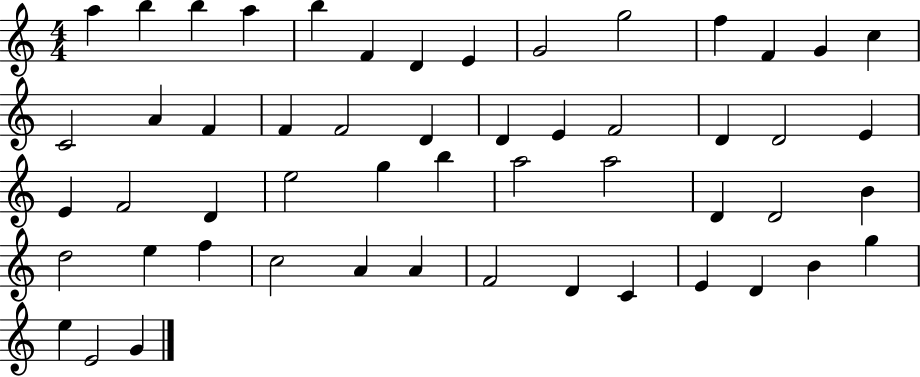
X:1
T:
M:4/4
L:1/8
K:C
a2 b2 b2 a2 | b2 F2 D2 E2 | G4 g4 | f2 F2 G2 c2 |
C4 A2 F2 | F2 F4 D2 | D2 E2 F4 | D2 D4 E2 |
E2 F4 D2 | e4 g2 b2 | a4 a4 | D2 D4 B2 |
d4 e2 f2 | c4 A2 A2 | F4 D2 C2 | E2 D2 B2 g2 |
e2 E4 G2 |]